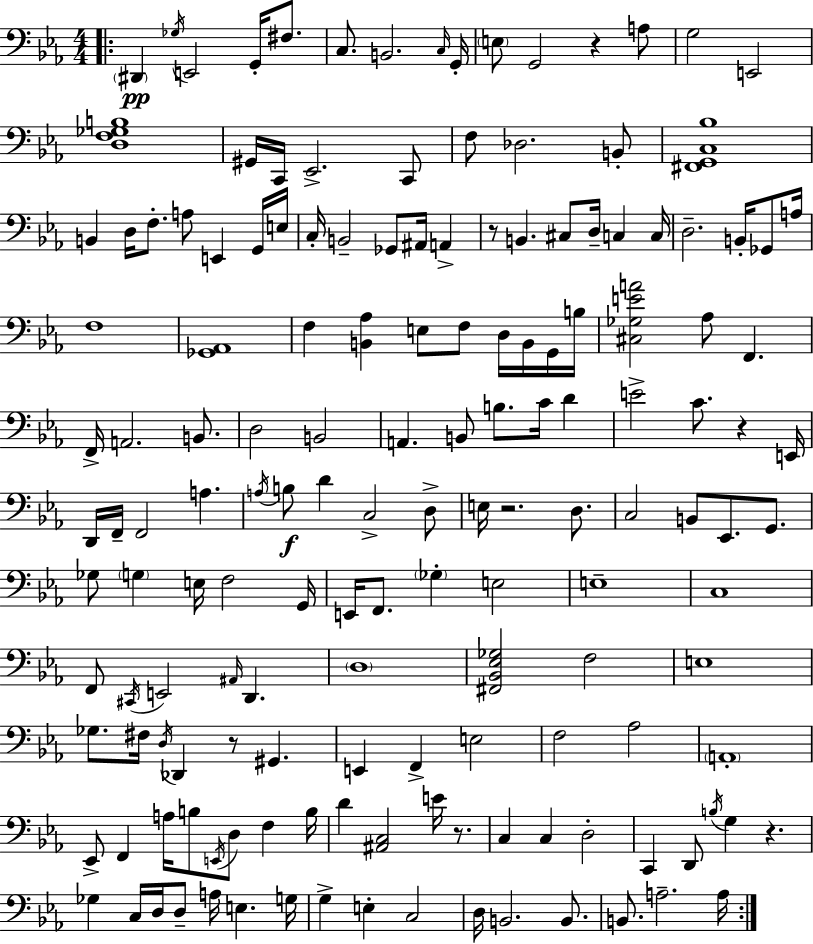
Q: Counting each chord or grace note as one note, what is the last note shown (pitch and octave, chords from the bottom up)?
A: A3